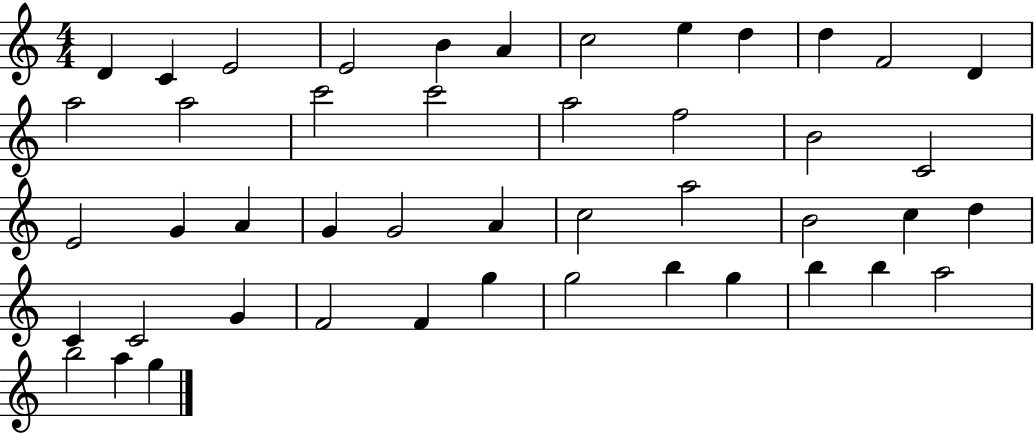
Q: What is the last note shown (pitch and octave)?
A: G5